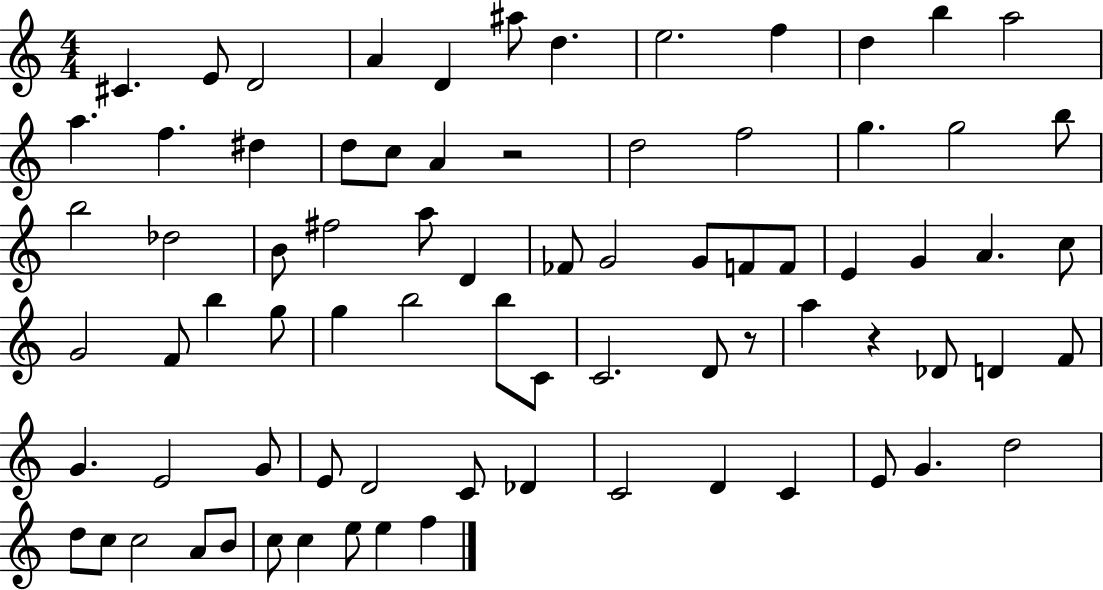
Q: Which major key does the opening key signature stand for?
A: C major